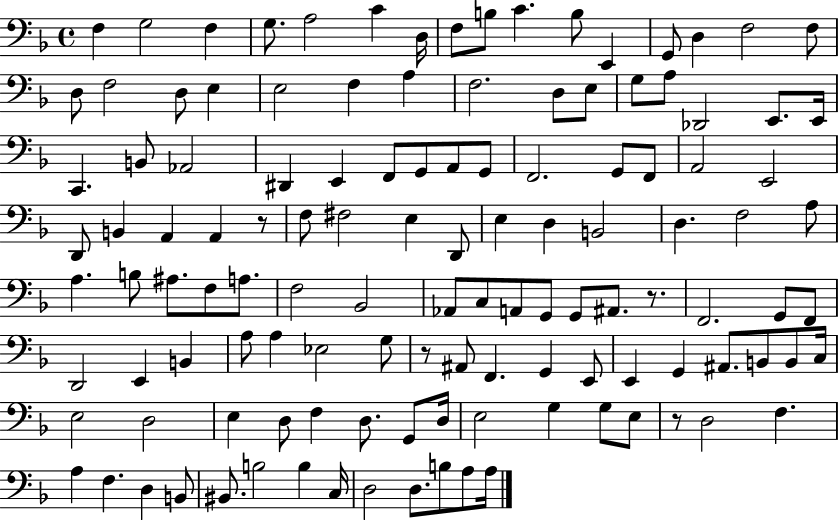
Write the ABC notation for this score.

X:1
T:
M:C
L:1/8
K:F clef=bass
F,2 G,4 F,2 | G,3/2 A,4 C2 D,/2 | F, =B, C3 =B, E,,2 | G,, D,2 F,4 F, |
D, F,4 D, E,2 | E,4 F,2 A,2 | F,6 D, E, | G, A, _D,,4 E,,3/2 E,,/2 |
C,,3 =B,, _A,,4 | ^D,,2 E,,2 F,, G,, A,, G,, | F,,6 G,, F,, | A,,4 E,,4 |
D,, =B,,2 A,,2 A,,2 z | F, ^F,4 E,2 D,, | E,2 D,2 =B,,4 | D,3 F,4 A, |
A,3 =B, ^A,3/2 F, =A,3/2 | F,4 B,,4 | _A,, C, =A,, G,, G,, ^A,,3/2 z3/2 | F,,6 G,, F,, |
D,,4 E,,2 =B,,2 | A, A,2 _E,4 G, | z ^A,, F,,3 G,,2 E,, | E,,2 G,,2 ^A,,3/2 =B,, =B,, C,/2 |
E,4 D,4 | E,2 D, F,2 D,3/2 G,, D,/2 | E,4 G,2 G, E, | z D,4 F,3 |
A,2 F,3 D,2 =B,, | ^B,,3/2 =B,4 =B,2 C,/2 | D,4 D,3/2 =B, A, A,/2 |]